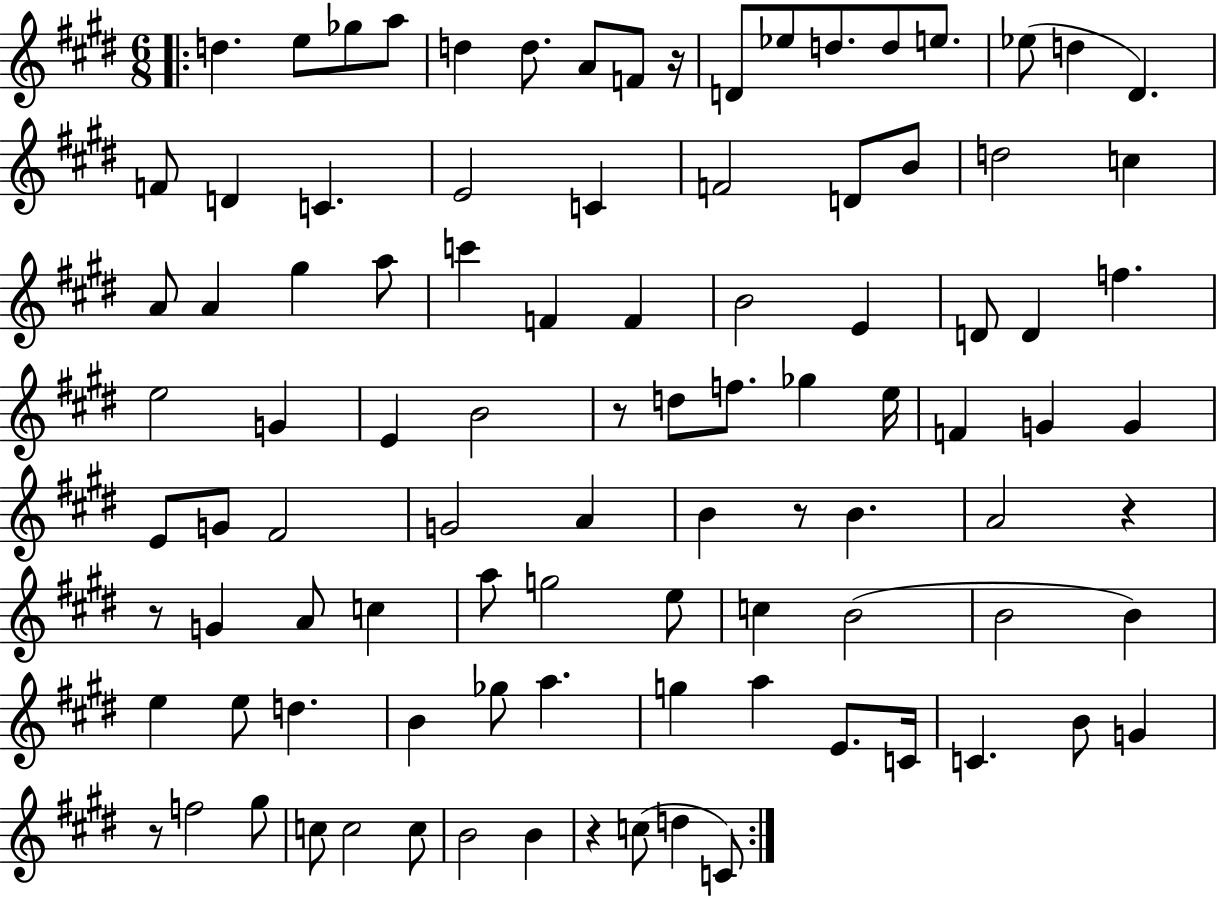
{
  \clef treble
  \numericTimeSignature
  \time 6/8
  \key e \major
  \repeat volta 2 { \bar ".|:" d''4. e''8 ges''8 a''8 | d''4 d''8. a'8 f'8 r16 | d'8 ees''8 d''8. d''8 e''8. | ees''8( d''4 dis'4.) | \break f'8 d'4 c'4. | e'2 c'4 | f'2 d'8 b'8 | d''2 c''4 | \break a'8 a'4 gis''4 a''8 | c'''4 f'4 f'4 | b'2 e'4 | d'8 d'4 f''4. | \break e''2 g'4 | e'4 b'2 | r8 d''8 f''8. ges''4 e''16 | f'4 g'4 g'4 | \break e'8 g'8 fis'2 | g'2 a'4 | b'4 r8 b'4. | a'2 r4 | \break r8 g'4 a'8 c''4 | a''8 g''2 e''8 | c''4 b'2( | b'2 b'4) | \break e''4 e''8 d''4. | b'4 ges''8 a''4. | g''4 a''4 e'8. c'16 | c'4. b'8 g'4 | \break r8 f''2 gis''8 | c''8 c''2 c''8 | b'2 b'4 | r4 c''8( d''4 c'8) | \break }
}